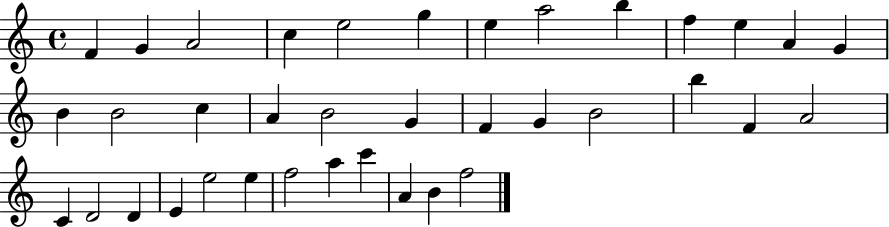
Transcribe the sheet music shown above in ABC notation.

X:1
T:
M:C
L:1/8
K:C
F2 G2 A4 | c2 e4 g2 | e2 a4 b2 | f2 e2 A2 G2 |
B2 B4 c2 | A2 B4 G2 | F2 G2 B4 | b2 F2 A4 |
C2 D4 D2 | E2 e4 e2 | f4 a2 c'2 | A2 B2 f4 |]